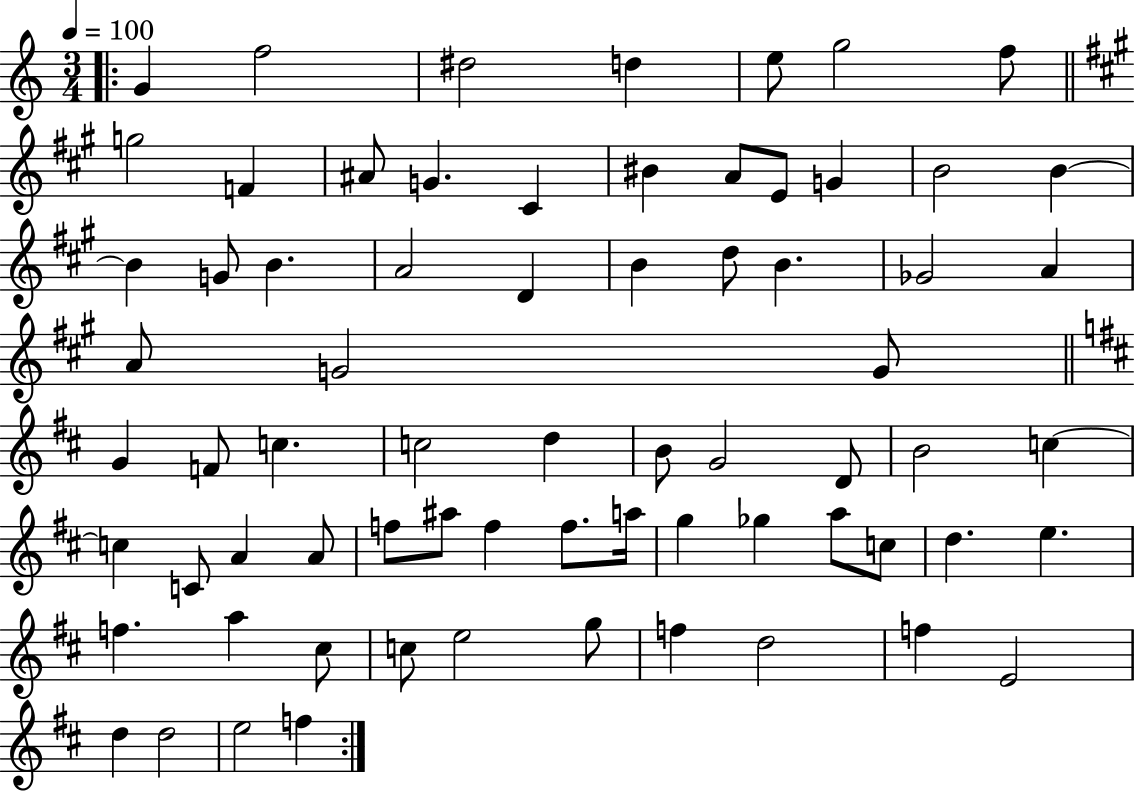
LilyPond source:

{
  \clef treble
  \numericTimeSignature
  \time 3/4
  \key c \major
  \tempo 4 = 100
  \repeat volta 2 { \bar ".|:" g'4 f''2 | dis''2 d''4 | e''8 g''2 f''8 | \bar "||" \break \key a \major g''2 f'4 | ais'8 g'4. cis'4 | bis'4 a'8 e'8 g'4 | b'2 b'4~ | \break b'4 g'8 b'4. | a'2 d'4 | b'4 d''8 b'4. | ges'2 a'4 | \break a'8 g'2 g'8 | \bar "||" \break \key b \minor g'4 f'8 c''4. | c''2 d''4 | b'8 g'2 d'8 | b'2 c''4~ | \break c''4 c'8 a'4 a'8 | f''8 ais''8 f''4 f''8. a''16 | g''4 ges''4 a''8 c''8 | d''4. e''4. | \break f''4. a''4 cis''8 | c''8 e''2 g''8 | f''4 d''2 | f''4 e'2 | \break d''4 d''2 | e''2 f''4 | }
}